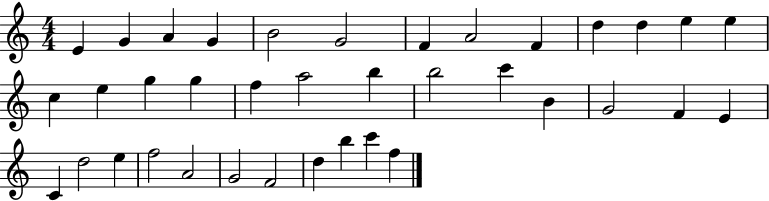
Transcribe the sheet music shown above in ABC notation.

X:1
T:
M:4/4
L:1/8
K:C
E2 G2 A2 G2 | B4 G4 | F2 A4 F2 | d2 d2 e2 e2 |
c2 e2 g2 g2 | f2 a4 b2 | b4 c'2 B2 | G4 F2 E2 |
C2 d4 e2 | f4 A4 | G4 F4 | d2 b2 c'2 f2 |]